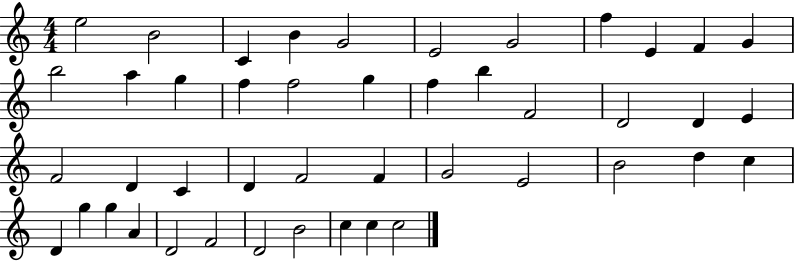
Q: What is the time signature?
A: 4/4